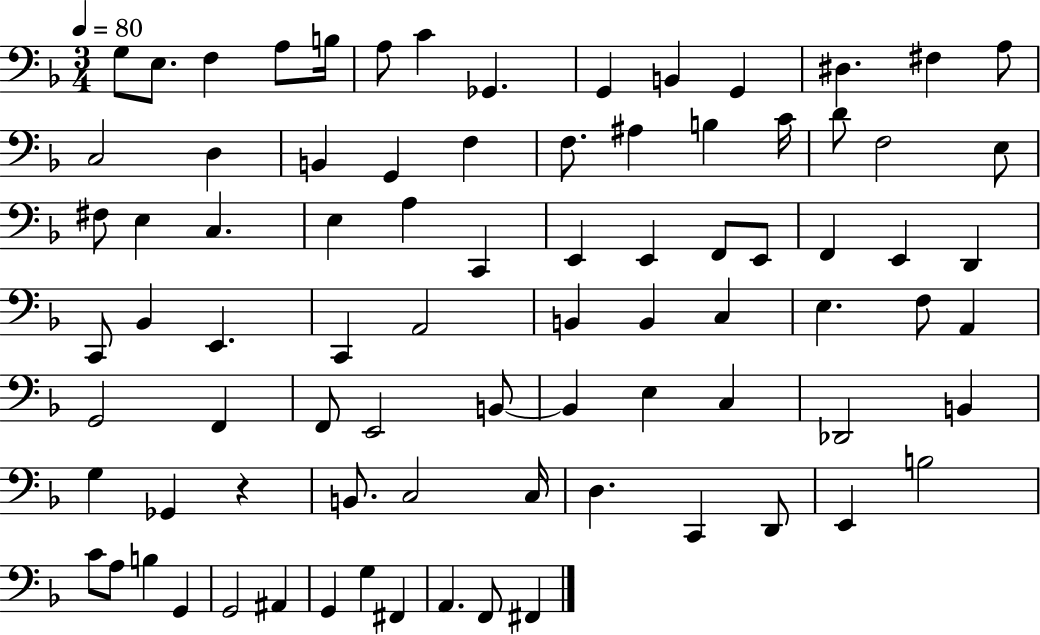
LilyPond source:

{
  \clef bass
  \numericTimeSignature
  \time 3/4
  \key f \major
  \tempo 4 = 80
  g8 e8. f4 a8 b16 | a8 c'4 ges,4. | g,4 b,4 g,4 | dis4. fis4 a8 | \break c2 d4 | b,4 g,4 f4 | f8. ais4 b4 c'16 | d'8 f2 e8 | \break fis8 e4 c4. | e4 a4 c,4 | e,4 e,4 f,8 e,8 | f,4 e,4 d,4 | \break c,8 bes,4 e,4. | c,4 a,2 | b,4 b,4 c4 | e4. f8 a,4 | \break g,2 f,4 | f,8 e,2 b,8~ | b,4 e4 c4 | des,2 b,4 | \break g4 ges,4 r4 | b,8. c2 c16 | d4. c,4 d,8 | e,4 b2 | \break c'8 a8 b4 g,4 | g,2 ais,4 | g,4 g4 fis,4 | a,4. f,8 fis,4 | \break \bar "|."
}